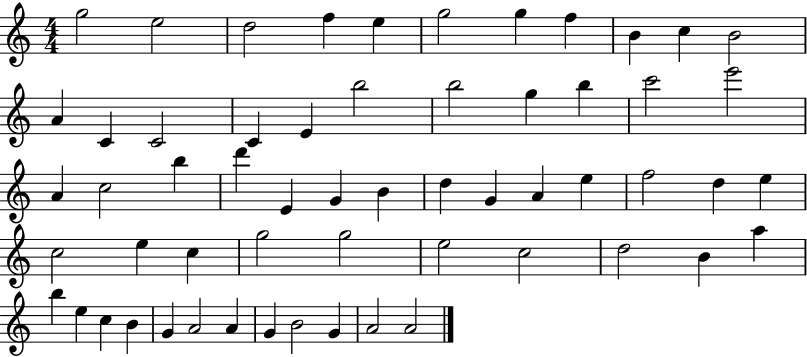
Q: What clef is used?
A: treble